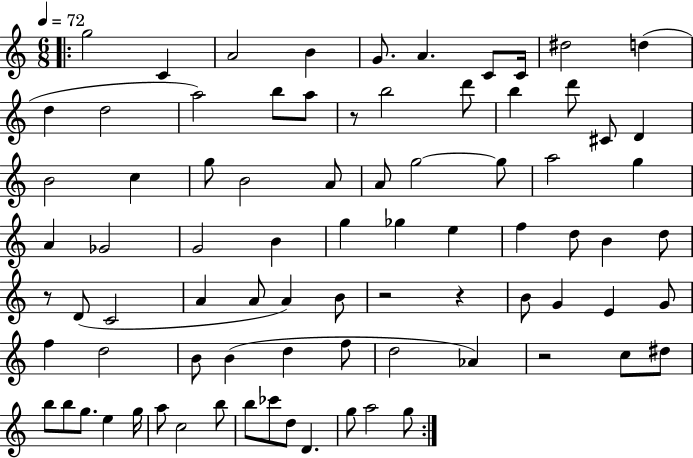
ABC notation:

X:1
T:
M:6/8
L:1/8
Q:1/4=72
K:C
|: g4 C2 | A4 B2 | G3/2 A3 C C/2 | ^d4 (=d2 |
d2 d4 | a4) b a | z b4 d' | b2 d' ^C D2 |
B4 c2 | g B4 A | A g4- g | a4 g2 |
A2 _G4 | G4 B2 | g2 _g2 e2 | f2 d B2 d |
z (D C4 | A2 A A2) B | z4 z2 | B G2 E2 G |
f2 d4 | B (B2 d2 f | d4 _A2) | z4 c ^d |
b b g3/2 e2 g/2 | a c4 b | b _c' d D3 | g a4 g :|